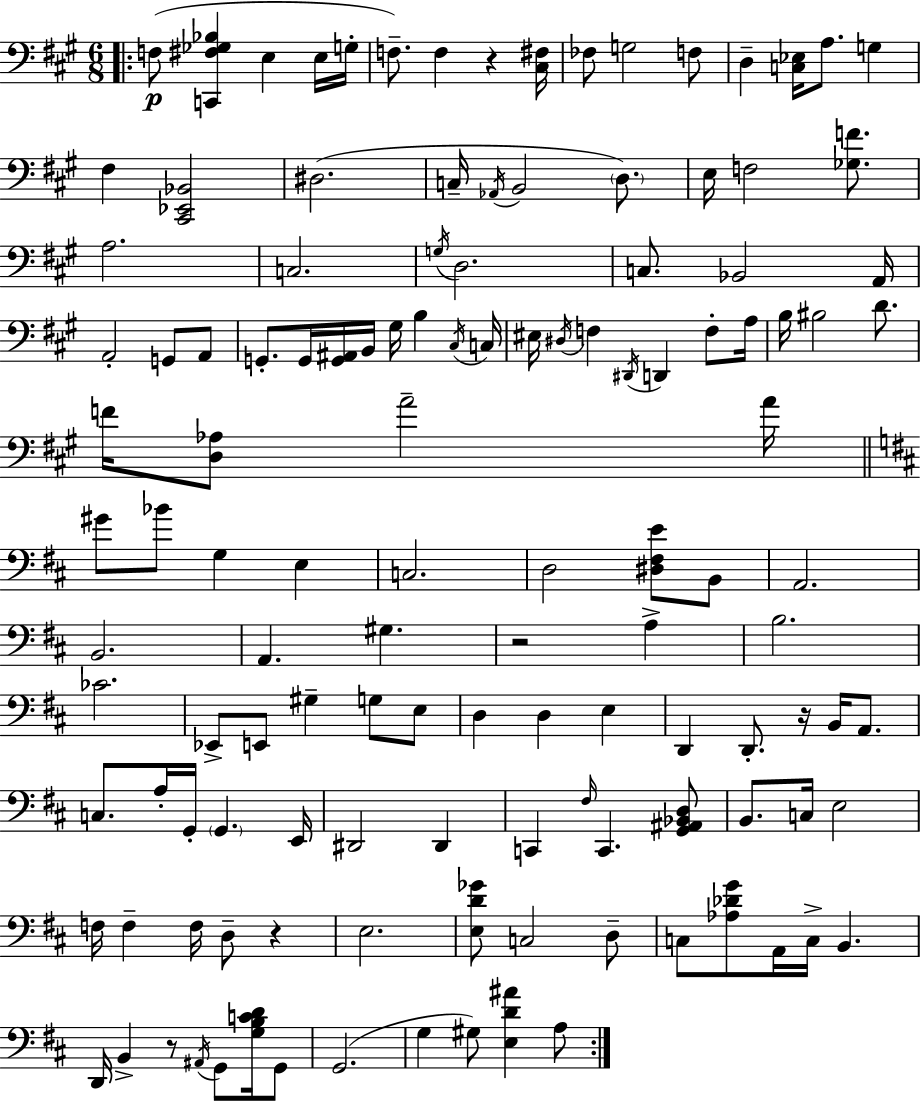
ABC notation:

X:1
T:
M:6/8
L:1/8
K:A clef=bass
|: (!p!=F, [=C,,^F,_G,_B,]2 E,2 E,/2 .=G,/2 | !tenuto!=F,3/2) =F,2 z2 [C,^F,]/2 | _F, =G,4 =F, | !tenuto!D,2 [=C,_E,]/2 A,3/2 =G,2 |
F,2 [C,,_E,,_B,,]4 | (^D,6 | !tenuto!=C,/2 {/_A,,/2} B,,4 D,3/2) | E,/2 =F,4 [_G,=F]3/2 |
A,6 | =C,6 | {/=G,/2} D,6 | =C,3/2 _B,,4 A,,/2 |
.A,,4 =G,, A,, | .=G,,3/2 =G,,/2 [=G,,^A,,]/2 B,,/2 ^G,/2 B,2 {/C,/2} =C,/2 | ^E,/2 {/^D,/2} =F,2 {/^D,,/2} =D,,2 .=F, A,/2 | B,/2 ^B,4 D3/2 |
=F/2 [D,_A,] !tenuto!=A4 =A/2 ||
K:D clef=bass
^G _B =G,2 E,2 | =C,6 | D,4 [^D,F,E] B,, | A,,6 |
B,,6 | A,,3 ^G,3 | z4 !accent!A,2 | B,6 |
_C6 | !accent!_E,, =E,, !tenuto!^G,2 =G, =E, | D,2 D,2 E,2 | D,,2 .D,,3/2 z/2 B,,/2 A,,3/2 |
=C,3/2 .A,/2 .G,,/2 G,,3 E,,/2 | ^D,,4 ^D,,2 | =C,,2 {F,/2} =C,,3 [G,,^A,,_B,,D,] | B,,3/2 =C,/2 E,4 |
=F,/2 !tenuto!=F,2 =F,/2 !tenuto!D, z2 | E,6 | [E,D_G] =C,4 !tenuto!D, | =C, [_A,_DG] =A,,/2 !accent!=C,/2 B,,3 |
D,,/2 !accent!B,,2 z {/^A,,/2} G,, [G,B,=CD]/2 G,, | (G,,6 | G,2 ^G,) [E,D^A]2 =A, :|